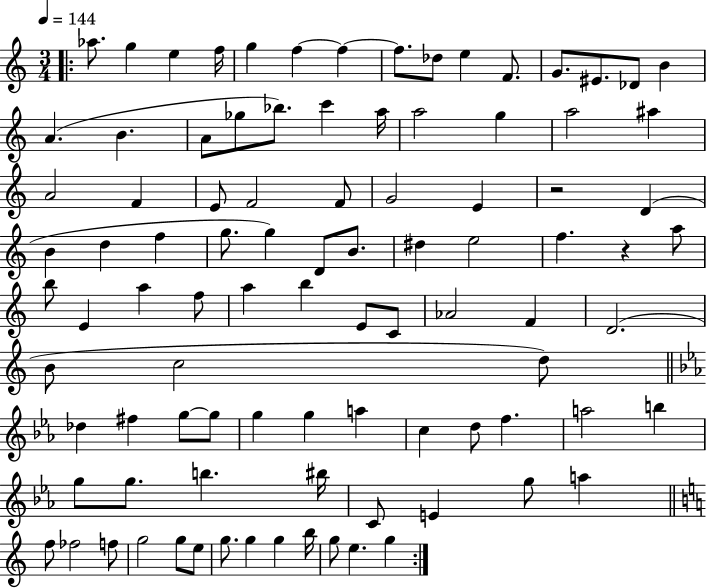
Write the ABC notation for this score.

X:1
T:
M:3/4
L:1/8
Q:1/4=144
K:C
|: _a3/2 g2 e2 f/2 | g2 f2- f2- | f3/2 _d e2 F3/2 | G3/2 ^E3/2 _D B2 |
(A3 B3 | A _g _b3/2) c'2 a/2 | a4 g2 | a4 ^a2 |
A4 F2 | E F4 F | G4 E2 | z4 (D2 |
B2 d2 f2 | g3/2 g2) D B3/2 | ^d2 e4 | f3 z2 a |
b E2 a2 f | a2 b2 E C | _A4 F2 | (D6 |
B c4 d) ||
K:Eb
_d2 ^f2 g- g | g2 g2 =a2 | c2 d f3 | =a4 =b2 |
g g3/2 =b3 ^b/2 | C =E2 g =a2 ||
K:C
f _f4 =f | g4 g e | g3/2 g2 g2 b/2 | g e3 g2 :|